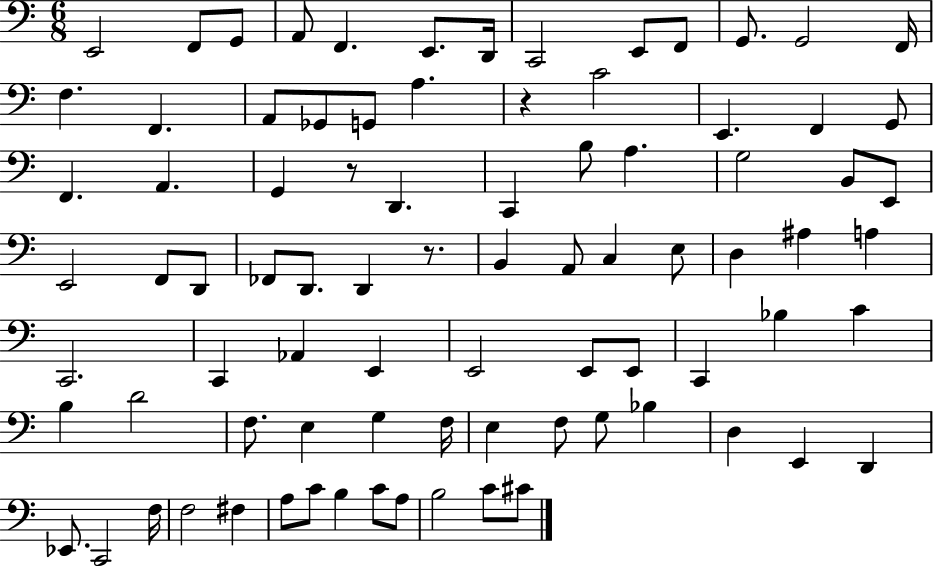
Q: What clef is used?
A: bass